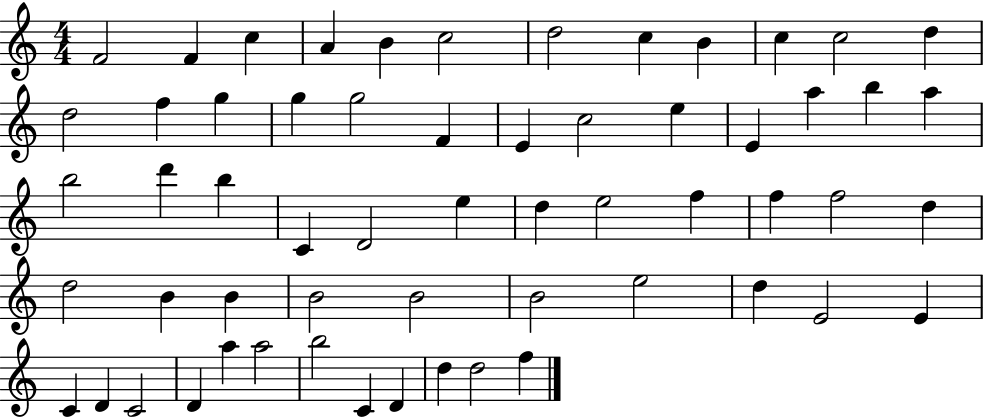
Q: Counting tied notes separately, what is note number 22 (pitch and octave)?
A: E4